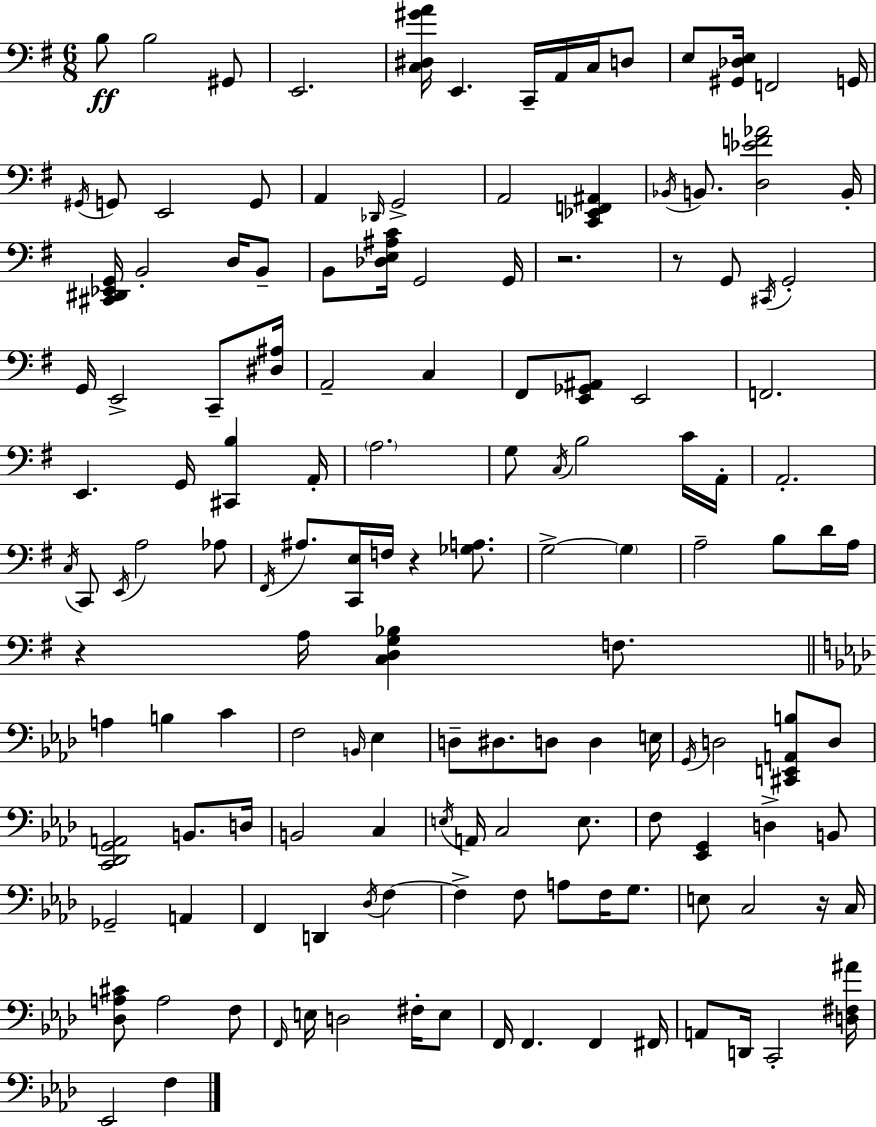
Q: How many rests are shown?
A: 5